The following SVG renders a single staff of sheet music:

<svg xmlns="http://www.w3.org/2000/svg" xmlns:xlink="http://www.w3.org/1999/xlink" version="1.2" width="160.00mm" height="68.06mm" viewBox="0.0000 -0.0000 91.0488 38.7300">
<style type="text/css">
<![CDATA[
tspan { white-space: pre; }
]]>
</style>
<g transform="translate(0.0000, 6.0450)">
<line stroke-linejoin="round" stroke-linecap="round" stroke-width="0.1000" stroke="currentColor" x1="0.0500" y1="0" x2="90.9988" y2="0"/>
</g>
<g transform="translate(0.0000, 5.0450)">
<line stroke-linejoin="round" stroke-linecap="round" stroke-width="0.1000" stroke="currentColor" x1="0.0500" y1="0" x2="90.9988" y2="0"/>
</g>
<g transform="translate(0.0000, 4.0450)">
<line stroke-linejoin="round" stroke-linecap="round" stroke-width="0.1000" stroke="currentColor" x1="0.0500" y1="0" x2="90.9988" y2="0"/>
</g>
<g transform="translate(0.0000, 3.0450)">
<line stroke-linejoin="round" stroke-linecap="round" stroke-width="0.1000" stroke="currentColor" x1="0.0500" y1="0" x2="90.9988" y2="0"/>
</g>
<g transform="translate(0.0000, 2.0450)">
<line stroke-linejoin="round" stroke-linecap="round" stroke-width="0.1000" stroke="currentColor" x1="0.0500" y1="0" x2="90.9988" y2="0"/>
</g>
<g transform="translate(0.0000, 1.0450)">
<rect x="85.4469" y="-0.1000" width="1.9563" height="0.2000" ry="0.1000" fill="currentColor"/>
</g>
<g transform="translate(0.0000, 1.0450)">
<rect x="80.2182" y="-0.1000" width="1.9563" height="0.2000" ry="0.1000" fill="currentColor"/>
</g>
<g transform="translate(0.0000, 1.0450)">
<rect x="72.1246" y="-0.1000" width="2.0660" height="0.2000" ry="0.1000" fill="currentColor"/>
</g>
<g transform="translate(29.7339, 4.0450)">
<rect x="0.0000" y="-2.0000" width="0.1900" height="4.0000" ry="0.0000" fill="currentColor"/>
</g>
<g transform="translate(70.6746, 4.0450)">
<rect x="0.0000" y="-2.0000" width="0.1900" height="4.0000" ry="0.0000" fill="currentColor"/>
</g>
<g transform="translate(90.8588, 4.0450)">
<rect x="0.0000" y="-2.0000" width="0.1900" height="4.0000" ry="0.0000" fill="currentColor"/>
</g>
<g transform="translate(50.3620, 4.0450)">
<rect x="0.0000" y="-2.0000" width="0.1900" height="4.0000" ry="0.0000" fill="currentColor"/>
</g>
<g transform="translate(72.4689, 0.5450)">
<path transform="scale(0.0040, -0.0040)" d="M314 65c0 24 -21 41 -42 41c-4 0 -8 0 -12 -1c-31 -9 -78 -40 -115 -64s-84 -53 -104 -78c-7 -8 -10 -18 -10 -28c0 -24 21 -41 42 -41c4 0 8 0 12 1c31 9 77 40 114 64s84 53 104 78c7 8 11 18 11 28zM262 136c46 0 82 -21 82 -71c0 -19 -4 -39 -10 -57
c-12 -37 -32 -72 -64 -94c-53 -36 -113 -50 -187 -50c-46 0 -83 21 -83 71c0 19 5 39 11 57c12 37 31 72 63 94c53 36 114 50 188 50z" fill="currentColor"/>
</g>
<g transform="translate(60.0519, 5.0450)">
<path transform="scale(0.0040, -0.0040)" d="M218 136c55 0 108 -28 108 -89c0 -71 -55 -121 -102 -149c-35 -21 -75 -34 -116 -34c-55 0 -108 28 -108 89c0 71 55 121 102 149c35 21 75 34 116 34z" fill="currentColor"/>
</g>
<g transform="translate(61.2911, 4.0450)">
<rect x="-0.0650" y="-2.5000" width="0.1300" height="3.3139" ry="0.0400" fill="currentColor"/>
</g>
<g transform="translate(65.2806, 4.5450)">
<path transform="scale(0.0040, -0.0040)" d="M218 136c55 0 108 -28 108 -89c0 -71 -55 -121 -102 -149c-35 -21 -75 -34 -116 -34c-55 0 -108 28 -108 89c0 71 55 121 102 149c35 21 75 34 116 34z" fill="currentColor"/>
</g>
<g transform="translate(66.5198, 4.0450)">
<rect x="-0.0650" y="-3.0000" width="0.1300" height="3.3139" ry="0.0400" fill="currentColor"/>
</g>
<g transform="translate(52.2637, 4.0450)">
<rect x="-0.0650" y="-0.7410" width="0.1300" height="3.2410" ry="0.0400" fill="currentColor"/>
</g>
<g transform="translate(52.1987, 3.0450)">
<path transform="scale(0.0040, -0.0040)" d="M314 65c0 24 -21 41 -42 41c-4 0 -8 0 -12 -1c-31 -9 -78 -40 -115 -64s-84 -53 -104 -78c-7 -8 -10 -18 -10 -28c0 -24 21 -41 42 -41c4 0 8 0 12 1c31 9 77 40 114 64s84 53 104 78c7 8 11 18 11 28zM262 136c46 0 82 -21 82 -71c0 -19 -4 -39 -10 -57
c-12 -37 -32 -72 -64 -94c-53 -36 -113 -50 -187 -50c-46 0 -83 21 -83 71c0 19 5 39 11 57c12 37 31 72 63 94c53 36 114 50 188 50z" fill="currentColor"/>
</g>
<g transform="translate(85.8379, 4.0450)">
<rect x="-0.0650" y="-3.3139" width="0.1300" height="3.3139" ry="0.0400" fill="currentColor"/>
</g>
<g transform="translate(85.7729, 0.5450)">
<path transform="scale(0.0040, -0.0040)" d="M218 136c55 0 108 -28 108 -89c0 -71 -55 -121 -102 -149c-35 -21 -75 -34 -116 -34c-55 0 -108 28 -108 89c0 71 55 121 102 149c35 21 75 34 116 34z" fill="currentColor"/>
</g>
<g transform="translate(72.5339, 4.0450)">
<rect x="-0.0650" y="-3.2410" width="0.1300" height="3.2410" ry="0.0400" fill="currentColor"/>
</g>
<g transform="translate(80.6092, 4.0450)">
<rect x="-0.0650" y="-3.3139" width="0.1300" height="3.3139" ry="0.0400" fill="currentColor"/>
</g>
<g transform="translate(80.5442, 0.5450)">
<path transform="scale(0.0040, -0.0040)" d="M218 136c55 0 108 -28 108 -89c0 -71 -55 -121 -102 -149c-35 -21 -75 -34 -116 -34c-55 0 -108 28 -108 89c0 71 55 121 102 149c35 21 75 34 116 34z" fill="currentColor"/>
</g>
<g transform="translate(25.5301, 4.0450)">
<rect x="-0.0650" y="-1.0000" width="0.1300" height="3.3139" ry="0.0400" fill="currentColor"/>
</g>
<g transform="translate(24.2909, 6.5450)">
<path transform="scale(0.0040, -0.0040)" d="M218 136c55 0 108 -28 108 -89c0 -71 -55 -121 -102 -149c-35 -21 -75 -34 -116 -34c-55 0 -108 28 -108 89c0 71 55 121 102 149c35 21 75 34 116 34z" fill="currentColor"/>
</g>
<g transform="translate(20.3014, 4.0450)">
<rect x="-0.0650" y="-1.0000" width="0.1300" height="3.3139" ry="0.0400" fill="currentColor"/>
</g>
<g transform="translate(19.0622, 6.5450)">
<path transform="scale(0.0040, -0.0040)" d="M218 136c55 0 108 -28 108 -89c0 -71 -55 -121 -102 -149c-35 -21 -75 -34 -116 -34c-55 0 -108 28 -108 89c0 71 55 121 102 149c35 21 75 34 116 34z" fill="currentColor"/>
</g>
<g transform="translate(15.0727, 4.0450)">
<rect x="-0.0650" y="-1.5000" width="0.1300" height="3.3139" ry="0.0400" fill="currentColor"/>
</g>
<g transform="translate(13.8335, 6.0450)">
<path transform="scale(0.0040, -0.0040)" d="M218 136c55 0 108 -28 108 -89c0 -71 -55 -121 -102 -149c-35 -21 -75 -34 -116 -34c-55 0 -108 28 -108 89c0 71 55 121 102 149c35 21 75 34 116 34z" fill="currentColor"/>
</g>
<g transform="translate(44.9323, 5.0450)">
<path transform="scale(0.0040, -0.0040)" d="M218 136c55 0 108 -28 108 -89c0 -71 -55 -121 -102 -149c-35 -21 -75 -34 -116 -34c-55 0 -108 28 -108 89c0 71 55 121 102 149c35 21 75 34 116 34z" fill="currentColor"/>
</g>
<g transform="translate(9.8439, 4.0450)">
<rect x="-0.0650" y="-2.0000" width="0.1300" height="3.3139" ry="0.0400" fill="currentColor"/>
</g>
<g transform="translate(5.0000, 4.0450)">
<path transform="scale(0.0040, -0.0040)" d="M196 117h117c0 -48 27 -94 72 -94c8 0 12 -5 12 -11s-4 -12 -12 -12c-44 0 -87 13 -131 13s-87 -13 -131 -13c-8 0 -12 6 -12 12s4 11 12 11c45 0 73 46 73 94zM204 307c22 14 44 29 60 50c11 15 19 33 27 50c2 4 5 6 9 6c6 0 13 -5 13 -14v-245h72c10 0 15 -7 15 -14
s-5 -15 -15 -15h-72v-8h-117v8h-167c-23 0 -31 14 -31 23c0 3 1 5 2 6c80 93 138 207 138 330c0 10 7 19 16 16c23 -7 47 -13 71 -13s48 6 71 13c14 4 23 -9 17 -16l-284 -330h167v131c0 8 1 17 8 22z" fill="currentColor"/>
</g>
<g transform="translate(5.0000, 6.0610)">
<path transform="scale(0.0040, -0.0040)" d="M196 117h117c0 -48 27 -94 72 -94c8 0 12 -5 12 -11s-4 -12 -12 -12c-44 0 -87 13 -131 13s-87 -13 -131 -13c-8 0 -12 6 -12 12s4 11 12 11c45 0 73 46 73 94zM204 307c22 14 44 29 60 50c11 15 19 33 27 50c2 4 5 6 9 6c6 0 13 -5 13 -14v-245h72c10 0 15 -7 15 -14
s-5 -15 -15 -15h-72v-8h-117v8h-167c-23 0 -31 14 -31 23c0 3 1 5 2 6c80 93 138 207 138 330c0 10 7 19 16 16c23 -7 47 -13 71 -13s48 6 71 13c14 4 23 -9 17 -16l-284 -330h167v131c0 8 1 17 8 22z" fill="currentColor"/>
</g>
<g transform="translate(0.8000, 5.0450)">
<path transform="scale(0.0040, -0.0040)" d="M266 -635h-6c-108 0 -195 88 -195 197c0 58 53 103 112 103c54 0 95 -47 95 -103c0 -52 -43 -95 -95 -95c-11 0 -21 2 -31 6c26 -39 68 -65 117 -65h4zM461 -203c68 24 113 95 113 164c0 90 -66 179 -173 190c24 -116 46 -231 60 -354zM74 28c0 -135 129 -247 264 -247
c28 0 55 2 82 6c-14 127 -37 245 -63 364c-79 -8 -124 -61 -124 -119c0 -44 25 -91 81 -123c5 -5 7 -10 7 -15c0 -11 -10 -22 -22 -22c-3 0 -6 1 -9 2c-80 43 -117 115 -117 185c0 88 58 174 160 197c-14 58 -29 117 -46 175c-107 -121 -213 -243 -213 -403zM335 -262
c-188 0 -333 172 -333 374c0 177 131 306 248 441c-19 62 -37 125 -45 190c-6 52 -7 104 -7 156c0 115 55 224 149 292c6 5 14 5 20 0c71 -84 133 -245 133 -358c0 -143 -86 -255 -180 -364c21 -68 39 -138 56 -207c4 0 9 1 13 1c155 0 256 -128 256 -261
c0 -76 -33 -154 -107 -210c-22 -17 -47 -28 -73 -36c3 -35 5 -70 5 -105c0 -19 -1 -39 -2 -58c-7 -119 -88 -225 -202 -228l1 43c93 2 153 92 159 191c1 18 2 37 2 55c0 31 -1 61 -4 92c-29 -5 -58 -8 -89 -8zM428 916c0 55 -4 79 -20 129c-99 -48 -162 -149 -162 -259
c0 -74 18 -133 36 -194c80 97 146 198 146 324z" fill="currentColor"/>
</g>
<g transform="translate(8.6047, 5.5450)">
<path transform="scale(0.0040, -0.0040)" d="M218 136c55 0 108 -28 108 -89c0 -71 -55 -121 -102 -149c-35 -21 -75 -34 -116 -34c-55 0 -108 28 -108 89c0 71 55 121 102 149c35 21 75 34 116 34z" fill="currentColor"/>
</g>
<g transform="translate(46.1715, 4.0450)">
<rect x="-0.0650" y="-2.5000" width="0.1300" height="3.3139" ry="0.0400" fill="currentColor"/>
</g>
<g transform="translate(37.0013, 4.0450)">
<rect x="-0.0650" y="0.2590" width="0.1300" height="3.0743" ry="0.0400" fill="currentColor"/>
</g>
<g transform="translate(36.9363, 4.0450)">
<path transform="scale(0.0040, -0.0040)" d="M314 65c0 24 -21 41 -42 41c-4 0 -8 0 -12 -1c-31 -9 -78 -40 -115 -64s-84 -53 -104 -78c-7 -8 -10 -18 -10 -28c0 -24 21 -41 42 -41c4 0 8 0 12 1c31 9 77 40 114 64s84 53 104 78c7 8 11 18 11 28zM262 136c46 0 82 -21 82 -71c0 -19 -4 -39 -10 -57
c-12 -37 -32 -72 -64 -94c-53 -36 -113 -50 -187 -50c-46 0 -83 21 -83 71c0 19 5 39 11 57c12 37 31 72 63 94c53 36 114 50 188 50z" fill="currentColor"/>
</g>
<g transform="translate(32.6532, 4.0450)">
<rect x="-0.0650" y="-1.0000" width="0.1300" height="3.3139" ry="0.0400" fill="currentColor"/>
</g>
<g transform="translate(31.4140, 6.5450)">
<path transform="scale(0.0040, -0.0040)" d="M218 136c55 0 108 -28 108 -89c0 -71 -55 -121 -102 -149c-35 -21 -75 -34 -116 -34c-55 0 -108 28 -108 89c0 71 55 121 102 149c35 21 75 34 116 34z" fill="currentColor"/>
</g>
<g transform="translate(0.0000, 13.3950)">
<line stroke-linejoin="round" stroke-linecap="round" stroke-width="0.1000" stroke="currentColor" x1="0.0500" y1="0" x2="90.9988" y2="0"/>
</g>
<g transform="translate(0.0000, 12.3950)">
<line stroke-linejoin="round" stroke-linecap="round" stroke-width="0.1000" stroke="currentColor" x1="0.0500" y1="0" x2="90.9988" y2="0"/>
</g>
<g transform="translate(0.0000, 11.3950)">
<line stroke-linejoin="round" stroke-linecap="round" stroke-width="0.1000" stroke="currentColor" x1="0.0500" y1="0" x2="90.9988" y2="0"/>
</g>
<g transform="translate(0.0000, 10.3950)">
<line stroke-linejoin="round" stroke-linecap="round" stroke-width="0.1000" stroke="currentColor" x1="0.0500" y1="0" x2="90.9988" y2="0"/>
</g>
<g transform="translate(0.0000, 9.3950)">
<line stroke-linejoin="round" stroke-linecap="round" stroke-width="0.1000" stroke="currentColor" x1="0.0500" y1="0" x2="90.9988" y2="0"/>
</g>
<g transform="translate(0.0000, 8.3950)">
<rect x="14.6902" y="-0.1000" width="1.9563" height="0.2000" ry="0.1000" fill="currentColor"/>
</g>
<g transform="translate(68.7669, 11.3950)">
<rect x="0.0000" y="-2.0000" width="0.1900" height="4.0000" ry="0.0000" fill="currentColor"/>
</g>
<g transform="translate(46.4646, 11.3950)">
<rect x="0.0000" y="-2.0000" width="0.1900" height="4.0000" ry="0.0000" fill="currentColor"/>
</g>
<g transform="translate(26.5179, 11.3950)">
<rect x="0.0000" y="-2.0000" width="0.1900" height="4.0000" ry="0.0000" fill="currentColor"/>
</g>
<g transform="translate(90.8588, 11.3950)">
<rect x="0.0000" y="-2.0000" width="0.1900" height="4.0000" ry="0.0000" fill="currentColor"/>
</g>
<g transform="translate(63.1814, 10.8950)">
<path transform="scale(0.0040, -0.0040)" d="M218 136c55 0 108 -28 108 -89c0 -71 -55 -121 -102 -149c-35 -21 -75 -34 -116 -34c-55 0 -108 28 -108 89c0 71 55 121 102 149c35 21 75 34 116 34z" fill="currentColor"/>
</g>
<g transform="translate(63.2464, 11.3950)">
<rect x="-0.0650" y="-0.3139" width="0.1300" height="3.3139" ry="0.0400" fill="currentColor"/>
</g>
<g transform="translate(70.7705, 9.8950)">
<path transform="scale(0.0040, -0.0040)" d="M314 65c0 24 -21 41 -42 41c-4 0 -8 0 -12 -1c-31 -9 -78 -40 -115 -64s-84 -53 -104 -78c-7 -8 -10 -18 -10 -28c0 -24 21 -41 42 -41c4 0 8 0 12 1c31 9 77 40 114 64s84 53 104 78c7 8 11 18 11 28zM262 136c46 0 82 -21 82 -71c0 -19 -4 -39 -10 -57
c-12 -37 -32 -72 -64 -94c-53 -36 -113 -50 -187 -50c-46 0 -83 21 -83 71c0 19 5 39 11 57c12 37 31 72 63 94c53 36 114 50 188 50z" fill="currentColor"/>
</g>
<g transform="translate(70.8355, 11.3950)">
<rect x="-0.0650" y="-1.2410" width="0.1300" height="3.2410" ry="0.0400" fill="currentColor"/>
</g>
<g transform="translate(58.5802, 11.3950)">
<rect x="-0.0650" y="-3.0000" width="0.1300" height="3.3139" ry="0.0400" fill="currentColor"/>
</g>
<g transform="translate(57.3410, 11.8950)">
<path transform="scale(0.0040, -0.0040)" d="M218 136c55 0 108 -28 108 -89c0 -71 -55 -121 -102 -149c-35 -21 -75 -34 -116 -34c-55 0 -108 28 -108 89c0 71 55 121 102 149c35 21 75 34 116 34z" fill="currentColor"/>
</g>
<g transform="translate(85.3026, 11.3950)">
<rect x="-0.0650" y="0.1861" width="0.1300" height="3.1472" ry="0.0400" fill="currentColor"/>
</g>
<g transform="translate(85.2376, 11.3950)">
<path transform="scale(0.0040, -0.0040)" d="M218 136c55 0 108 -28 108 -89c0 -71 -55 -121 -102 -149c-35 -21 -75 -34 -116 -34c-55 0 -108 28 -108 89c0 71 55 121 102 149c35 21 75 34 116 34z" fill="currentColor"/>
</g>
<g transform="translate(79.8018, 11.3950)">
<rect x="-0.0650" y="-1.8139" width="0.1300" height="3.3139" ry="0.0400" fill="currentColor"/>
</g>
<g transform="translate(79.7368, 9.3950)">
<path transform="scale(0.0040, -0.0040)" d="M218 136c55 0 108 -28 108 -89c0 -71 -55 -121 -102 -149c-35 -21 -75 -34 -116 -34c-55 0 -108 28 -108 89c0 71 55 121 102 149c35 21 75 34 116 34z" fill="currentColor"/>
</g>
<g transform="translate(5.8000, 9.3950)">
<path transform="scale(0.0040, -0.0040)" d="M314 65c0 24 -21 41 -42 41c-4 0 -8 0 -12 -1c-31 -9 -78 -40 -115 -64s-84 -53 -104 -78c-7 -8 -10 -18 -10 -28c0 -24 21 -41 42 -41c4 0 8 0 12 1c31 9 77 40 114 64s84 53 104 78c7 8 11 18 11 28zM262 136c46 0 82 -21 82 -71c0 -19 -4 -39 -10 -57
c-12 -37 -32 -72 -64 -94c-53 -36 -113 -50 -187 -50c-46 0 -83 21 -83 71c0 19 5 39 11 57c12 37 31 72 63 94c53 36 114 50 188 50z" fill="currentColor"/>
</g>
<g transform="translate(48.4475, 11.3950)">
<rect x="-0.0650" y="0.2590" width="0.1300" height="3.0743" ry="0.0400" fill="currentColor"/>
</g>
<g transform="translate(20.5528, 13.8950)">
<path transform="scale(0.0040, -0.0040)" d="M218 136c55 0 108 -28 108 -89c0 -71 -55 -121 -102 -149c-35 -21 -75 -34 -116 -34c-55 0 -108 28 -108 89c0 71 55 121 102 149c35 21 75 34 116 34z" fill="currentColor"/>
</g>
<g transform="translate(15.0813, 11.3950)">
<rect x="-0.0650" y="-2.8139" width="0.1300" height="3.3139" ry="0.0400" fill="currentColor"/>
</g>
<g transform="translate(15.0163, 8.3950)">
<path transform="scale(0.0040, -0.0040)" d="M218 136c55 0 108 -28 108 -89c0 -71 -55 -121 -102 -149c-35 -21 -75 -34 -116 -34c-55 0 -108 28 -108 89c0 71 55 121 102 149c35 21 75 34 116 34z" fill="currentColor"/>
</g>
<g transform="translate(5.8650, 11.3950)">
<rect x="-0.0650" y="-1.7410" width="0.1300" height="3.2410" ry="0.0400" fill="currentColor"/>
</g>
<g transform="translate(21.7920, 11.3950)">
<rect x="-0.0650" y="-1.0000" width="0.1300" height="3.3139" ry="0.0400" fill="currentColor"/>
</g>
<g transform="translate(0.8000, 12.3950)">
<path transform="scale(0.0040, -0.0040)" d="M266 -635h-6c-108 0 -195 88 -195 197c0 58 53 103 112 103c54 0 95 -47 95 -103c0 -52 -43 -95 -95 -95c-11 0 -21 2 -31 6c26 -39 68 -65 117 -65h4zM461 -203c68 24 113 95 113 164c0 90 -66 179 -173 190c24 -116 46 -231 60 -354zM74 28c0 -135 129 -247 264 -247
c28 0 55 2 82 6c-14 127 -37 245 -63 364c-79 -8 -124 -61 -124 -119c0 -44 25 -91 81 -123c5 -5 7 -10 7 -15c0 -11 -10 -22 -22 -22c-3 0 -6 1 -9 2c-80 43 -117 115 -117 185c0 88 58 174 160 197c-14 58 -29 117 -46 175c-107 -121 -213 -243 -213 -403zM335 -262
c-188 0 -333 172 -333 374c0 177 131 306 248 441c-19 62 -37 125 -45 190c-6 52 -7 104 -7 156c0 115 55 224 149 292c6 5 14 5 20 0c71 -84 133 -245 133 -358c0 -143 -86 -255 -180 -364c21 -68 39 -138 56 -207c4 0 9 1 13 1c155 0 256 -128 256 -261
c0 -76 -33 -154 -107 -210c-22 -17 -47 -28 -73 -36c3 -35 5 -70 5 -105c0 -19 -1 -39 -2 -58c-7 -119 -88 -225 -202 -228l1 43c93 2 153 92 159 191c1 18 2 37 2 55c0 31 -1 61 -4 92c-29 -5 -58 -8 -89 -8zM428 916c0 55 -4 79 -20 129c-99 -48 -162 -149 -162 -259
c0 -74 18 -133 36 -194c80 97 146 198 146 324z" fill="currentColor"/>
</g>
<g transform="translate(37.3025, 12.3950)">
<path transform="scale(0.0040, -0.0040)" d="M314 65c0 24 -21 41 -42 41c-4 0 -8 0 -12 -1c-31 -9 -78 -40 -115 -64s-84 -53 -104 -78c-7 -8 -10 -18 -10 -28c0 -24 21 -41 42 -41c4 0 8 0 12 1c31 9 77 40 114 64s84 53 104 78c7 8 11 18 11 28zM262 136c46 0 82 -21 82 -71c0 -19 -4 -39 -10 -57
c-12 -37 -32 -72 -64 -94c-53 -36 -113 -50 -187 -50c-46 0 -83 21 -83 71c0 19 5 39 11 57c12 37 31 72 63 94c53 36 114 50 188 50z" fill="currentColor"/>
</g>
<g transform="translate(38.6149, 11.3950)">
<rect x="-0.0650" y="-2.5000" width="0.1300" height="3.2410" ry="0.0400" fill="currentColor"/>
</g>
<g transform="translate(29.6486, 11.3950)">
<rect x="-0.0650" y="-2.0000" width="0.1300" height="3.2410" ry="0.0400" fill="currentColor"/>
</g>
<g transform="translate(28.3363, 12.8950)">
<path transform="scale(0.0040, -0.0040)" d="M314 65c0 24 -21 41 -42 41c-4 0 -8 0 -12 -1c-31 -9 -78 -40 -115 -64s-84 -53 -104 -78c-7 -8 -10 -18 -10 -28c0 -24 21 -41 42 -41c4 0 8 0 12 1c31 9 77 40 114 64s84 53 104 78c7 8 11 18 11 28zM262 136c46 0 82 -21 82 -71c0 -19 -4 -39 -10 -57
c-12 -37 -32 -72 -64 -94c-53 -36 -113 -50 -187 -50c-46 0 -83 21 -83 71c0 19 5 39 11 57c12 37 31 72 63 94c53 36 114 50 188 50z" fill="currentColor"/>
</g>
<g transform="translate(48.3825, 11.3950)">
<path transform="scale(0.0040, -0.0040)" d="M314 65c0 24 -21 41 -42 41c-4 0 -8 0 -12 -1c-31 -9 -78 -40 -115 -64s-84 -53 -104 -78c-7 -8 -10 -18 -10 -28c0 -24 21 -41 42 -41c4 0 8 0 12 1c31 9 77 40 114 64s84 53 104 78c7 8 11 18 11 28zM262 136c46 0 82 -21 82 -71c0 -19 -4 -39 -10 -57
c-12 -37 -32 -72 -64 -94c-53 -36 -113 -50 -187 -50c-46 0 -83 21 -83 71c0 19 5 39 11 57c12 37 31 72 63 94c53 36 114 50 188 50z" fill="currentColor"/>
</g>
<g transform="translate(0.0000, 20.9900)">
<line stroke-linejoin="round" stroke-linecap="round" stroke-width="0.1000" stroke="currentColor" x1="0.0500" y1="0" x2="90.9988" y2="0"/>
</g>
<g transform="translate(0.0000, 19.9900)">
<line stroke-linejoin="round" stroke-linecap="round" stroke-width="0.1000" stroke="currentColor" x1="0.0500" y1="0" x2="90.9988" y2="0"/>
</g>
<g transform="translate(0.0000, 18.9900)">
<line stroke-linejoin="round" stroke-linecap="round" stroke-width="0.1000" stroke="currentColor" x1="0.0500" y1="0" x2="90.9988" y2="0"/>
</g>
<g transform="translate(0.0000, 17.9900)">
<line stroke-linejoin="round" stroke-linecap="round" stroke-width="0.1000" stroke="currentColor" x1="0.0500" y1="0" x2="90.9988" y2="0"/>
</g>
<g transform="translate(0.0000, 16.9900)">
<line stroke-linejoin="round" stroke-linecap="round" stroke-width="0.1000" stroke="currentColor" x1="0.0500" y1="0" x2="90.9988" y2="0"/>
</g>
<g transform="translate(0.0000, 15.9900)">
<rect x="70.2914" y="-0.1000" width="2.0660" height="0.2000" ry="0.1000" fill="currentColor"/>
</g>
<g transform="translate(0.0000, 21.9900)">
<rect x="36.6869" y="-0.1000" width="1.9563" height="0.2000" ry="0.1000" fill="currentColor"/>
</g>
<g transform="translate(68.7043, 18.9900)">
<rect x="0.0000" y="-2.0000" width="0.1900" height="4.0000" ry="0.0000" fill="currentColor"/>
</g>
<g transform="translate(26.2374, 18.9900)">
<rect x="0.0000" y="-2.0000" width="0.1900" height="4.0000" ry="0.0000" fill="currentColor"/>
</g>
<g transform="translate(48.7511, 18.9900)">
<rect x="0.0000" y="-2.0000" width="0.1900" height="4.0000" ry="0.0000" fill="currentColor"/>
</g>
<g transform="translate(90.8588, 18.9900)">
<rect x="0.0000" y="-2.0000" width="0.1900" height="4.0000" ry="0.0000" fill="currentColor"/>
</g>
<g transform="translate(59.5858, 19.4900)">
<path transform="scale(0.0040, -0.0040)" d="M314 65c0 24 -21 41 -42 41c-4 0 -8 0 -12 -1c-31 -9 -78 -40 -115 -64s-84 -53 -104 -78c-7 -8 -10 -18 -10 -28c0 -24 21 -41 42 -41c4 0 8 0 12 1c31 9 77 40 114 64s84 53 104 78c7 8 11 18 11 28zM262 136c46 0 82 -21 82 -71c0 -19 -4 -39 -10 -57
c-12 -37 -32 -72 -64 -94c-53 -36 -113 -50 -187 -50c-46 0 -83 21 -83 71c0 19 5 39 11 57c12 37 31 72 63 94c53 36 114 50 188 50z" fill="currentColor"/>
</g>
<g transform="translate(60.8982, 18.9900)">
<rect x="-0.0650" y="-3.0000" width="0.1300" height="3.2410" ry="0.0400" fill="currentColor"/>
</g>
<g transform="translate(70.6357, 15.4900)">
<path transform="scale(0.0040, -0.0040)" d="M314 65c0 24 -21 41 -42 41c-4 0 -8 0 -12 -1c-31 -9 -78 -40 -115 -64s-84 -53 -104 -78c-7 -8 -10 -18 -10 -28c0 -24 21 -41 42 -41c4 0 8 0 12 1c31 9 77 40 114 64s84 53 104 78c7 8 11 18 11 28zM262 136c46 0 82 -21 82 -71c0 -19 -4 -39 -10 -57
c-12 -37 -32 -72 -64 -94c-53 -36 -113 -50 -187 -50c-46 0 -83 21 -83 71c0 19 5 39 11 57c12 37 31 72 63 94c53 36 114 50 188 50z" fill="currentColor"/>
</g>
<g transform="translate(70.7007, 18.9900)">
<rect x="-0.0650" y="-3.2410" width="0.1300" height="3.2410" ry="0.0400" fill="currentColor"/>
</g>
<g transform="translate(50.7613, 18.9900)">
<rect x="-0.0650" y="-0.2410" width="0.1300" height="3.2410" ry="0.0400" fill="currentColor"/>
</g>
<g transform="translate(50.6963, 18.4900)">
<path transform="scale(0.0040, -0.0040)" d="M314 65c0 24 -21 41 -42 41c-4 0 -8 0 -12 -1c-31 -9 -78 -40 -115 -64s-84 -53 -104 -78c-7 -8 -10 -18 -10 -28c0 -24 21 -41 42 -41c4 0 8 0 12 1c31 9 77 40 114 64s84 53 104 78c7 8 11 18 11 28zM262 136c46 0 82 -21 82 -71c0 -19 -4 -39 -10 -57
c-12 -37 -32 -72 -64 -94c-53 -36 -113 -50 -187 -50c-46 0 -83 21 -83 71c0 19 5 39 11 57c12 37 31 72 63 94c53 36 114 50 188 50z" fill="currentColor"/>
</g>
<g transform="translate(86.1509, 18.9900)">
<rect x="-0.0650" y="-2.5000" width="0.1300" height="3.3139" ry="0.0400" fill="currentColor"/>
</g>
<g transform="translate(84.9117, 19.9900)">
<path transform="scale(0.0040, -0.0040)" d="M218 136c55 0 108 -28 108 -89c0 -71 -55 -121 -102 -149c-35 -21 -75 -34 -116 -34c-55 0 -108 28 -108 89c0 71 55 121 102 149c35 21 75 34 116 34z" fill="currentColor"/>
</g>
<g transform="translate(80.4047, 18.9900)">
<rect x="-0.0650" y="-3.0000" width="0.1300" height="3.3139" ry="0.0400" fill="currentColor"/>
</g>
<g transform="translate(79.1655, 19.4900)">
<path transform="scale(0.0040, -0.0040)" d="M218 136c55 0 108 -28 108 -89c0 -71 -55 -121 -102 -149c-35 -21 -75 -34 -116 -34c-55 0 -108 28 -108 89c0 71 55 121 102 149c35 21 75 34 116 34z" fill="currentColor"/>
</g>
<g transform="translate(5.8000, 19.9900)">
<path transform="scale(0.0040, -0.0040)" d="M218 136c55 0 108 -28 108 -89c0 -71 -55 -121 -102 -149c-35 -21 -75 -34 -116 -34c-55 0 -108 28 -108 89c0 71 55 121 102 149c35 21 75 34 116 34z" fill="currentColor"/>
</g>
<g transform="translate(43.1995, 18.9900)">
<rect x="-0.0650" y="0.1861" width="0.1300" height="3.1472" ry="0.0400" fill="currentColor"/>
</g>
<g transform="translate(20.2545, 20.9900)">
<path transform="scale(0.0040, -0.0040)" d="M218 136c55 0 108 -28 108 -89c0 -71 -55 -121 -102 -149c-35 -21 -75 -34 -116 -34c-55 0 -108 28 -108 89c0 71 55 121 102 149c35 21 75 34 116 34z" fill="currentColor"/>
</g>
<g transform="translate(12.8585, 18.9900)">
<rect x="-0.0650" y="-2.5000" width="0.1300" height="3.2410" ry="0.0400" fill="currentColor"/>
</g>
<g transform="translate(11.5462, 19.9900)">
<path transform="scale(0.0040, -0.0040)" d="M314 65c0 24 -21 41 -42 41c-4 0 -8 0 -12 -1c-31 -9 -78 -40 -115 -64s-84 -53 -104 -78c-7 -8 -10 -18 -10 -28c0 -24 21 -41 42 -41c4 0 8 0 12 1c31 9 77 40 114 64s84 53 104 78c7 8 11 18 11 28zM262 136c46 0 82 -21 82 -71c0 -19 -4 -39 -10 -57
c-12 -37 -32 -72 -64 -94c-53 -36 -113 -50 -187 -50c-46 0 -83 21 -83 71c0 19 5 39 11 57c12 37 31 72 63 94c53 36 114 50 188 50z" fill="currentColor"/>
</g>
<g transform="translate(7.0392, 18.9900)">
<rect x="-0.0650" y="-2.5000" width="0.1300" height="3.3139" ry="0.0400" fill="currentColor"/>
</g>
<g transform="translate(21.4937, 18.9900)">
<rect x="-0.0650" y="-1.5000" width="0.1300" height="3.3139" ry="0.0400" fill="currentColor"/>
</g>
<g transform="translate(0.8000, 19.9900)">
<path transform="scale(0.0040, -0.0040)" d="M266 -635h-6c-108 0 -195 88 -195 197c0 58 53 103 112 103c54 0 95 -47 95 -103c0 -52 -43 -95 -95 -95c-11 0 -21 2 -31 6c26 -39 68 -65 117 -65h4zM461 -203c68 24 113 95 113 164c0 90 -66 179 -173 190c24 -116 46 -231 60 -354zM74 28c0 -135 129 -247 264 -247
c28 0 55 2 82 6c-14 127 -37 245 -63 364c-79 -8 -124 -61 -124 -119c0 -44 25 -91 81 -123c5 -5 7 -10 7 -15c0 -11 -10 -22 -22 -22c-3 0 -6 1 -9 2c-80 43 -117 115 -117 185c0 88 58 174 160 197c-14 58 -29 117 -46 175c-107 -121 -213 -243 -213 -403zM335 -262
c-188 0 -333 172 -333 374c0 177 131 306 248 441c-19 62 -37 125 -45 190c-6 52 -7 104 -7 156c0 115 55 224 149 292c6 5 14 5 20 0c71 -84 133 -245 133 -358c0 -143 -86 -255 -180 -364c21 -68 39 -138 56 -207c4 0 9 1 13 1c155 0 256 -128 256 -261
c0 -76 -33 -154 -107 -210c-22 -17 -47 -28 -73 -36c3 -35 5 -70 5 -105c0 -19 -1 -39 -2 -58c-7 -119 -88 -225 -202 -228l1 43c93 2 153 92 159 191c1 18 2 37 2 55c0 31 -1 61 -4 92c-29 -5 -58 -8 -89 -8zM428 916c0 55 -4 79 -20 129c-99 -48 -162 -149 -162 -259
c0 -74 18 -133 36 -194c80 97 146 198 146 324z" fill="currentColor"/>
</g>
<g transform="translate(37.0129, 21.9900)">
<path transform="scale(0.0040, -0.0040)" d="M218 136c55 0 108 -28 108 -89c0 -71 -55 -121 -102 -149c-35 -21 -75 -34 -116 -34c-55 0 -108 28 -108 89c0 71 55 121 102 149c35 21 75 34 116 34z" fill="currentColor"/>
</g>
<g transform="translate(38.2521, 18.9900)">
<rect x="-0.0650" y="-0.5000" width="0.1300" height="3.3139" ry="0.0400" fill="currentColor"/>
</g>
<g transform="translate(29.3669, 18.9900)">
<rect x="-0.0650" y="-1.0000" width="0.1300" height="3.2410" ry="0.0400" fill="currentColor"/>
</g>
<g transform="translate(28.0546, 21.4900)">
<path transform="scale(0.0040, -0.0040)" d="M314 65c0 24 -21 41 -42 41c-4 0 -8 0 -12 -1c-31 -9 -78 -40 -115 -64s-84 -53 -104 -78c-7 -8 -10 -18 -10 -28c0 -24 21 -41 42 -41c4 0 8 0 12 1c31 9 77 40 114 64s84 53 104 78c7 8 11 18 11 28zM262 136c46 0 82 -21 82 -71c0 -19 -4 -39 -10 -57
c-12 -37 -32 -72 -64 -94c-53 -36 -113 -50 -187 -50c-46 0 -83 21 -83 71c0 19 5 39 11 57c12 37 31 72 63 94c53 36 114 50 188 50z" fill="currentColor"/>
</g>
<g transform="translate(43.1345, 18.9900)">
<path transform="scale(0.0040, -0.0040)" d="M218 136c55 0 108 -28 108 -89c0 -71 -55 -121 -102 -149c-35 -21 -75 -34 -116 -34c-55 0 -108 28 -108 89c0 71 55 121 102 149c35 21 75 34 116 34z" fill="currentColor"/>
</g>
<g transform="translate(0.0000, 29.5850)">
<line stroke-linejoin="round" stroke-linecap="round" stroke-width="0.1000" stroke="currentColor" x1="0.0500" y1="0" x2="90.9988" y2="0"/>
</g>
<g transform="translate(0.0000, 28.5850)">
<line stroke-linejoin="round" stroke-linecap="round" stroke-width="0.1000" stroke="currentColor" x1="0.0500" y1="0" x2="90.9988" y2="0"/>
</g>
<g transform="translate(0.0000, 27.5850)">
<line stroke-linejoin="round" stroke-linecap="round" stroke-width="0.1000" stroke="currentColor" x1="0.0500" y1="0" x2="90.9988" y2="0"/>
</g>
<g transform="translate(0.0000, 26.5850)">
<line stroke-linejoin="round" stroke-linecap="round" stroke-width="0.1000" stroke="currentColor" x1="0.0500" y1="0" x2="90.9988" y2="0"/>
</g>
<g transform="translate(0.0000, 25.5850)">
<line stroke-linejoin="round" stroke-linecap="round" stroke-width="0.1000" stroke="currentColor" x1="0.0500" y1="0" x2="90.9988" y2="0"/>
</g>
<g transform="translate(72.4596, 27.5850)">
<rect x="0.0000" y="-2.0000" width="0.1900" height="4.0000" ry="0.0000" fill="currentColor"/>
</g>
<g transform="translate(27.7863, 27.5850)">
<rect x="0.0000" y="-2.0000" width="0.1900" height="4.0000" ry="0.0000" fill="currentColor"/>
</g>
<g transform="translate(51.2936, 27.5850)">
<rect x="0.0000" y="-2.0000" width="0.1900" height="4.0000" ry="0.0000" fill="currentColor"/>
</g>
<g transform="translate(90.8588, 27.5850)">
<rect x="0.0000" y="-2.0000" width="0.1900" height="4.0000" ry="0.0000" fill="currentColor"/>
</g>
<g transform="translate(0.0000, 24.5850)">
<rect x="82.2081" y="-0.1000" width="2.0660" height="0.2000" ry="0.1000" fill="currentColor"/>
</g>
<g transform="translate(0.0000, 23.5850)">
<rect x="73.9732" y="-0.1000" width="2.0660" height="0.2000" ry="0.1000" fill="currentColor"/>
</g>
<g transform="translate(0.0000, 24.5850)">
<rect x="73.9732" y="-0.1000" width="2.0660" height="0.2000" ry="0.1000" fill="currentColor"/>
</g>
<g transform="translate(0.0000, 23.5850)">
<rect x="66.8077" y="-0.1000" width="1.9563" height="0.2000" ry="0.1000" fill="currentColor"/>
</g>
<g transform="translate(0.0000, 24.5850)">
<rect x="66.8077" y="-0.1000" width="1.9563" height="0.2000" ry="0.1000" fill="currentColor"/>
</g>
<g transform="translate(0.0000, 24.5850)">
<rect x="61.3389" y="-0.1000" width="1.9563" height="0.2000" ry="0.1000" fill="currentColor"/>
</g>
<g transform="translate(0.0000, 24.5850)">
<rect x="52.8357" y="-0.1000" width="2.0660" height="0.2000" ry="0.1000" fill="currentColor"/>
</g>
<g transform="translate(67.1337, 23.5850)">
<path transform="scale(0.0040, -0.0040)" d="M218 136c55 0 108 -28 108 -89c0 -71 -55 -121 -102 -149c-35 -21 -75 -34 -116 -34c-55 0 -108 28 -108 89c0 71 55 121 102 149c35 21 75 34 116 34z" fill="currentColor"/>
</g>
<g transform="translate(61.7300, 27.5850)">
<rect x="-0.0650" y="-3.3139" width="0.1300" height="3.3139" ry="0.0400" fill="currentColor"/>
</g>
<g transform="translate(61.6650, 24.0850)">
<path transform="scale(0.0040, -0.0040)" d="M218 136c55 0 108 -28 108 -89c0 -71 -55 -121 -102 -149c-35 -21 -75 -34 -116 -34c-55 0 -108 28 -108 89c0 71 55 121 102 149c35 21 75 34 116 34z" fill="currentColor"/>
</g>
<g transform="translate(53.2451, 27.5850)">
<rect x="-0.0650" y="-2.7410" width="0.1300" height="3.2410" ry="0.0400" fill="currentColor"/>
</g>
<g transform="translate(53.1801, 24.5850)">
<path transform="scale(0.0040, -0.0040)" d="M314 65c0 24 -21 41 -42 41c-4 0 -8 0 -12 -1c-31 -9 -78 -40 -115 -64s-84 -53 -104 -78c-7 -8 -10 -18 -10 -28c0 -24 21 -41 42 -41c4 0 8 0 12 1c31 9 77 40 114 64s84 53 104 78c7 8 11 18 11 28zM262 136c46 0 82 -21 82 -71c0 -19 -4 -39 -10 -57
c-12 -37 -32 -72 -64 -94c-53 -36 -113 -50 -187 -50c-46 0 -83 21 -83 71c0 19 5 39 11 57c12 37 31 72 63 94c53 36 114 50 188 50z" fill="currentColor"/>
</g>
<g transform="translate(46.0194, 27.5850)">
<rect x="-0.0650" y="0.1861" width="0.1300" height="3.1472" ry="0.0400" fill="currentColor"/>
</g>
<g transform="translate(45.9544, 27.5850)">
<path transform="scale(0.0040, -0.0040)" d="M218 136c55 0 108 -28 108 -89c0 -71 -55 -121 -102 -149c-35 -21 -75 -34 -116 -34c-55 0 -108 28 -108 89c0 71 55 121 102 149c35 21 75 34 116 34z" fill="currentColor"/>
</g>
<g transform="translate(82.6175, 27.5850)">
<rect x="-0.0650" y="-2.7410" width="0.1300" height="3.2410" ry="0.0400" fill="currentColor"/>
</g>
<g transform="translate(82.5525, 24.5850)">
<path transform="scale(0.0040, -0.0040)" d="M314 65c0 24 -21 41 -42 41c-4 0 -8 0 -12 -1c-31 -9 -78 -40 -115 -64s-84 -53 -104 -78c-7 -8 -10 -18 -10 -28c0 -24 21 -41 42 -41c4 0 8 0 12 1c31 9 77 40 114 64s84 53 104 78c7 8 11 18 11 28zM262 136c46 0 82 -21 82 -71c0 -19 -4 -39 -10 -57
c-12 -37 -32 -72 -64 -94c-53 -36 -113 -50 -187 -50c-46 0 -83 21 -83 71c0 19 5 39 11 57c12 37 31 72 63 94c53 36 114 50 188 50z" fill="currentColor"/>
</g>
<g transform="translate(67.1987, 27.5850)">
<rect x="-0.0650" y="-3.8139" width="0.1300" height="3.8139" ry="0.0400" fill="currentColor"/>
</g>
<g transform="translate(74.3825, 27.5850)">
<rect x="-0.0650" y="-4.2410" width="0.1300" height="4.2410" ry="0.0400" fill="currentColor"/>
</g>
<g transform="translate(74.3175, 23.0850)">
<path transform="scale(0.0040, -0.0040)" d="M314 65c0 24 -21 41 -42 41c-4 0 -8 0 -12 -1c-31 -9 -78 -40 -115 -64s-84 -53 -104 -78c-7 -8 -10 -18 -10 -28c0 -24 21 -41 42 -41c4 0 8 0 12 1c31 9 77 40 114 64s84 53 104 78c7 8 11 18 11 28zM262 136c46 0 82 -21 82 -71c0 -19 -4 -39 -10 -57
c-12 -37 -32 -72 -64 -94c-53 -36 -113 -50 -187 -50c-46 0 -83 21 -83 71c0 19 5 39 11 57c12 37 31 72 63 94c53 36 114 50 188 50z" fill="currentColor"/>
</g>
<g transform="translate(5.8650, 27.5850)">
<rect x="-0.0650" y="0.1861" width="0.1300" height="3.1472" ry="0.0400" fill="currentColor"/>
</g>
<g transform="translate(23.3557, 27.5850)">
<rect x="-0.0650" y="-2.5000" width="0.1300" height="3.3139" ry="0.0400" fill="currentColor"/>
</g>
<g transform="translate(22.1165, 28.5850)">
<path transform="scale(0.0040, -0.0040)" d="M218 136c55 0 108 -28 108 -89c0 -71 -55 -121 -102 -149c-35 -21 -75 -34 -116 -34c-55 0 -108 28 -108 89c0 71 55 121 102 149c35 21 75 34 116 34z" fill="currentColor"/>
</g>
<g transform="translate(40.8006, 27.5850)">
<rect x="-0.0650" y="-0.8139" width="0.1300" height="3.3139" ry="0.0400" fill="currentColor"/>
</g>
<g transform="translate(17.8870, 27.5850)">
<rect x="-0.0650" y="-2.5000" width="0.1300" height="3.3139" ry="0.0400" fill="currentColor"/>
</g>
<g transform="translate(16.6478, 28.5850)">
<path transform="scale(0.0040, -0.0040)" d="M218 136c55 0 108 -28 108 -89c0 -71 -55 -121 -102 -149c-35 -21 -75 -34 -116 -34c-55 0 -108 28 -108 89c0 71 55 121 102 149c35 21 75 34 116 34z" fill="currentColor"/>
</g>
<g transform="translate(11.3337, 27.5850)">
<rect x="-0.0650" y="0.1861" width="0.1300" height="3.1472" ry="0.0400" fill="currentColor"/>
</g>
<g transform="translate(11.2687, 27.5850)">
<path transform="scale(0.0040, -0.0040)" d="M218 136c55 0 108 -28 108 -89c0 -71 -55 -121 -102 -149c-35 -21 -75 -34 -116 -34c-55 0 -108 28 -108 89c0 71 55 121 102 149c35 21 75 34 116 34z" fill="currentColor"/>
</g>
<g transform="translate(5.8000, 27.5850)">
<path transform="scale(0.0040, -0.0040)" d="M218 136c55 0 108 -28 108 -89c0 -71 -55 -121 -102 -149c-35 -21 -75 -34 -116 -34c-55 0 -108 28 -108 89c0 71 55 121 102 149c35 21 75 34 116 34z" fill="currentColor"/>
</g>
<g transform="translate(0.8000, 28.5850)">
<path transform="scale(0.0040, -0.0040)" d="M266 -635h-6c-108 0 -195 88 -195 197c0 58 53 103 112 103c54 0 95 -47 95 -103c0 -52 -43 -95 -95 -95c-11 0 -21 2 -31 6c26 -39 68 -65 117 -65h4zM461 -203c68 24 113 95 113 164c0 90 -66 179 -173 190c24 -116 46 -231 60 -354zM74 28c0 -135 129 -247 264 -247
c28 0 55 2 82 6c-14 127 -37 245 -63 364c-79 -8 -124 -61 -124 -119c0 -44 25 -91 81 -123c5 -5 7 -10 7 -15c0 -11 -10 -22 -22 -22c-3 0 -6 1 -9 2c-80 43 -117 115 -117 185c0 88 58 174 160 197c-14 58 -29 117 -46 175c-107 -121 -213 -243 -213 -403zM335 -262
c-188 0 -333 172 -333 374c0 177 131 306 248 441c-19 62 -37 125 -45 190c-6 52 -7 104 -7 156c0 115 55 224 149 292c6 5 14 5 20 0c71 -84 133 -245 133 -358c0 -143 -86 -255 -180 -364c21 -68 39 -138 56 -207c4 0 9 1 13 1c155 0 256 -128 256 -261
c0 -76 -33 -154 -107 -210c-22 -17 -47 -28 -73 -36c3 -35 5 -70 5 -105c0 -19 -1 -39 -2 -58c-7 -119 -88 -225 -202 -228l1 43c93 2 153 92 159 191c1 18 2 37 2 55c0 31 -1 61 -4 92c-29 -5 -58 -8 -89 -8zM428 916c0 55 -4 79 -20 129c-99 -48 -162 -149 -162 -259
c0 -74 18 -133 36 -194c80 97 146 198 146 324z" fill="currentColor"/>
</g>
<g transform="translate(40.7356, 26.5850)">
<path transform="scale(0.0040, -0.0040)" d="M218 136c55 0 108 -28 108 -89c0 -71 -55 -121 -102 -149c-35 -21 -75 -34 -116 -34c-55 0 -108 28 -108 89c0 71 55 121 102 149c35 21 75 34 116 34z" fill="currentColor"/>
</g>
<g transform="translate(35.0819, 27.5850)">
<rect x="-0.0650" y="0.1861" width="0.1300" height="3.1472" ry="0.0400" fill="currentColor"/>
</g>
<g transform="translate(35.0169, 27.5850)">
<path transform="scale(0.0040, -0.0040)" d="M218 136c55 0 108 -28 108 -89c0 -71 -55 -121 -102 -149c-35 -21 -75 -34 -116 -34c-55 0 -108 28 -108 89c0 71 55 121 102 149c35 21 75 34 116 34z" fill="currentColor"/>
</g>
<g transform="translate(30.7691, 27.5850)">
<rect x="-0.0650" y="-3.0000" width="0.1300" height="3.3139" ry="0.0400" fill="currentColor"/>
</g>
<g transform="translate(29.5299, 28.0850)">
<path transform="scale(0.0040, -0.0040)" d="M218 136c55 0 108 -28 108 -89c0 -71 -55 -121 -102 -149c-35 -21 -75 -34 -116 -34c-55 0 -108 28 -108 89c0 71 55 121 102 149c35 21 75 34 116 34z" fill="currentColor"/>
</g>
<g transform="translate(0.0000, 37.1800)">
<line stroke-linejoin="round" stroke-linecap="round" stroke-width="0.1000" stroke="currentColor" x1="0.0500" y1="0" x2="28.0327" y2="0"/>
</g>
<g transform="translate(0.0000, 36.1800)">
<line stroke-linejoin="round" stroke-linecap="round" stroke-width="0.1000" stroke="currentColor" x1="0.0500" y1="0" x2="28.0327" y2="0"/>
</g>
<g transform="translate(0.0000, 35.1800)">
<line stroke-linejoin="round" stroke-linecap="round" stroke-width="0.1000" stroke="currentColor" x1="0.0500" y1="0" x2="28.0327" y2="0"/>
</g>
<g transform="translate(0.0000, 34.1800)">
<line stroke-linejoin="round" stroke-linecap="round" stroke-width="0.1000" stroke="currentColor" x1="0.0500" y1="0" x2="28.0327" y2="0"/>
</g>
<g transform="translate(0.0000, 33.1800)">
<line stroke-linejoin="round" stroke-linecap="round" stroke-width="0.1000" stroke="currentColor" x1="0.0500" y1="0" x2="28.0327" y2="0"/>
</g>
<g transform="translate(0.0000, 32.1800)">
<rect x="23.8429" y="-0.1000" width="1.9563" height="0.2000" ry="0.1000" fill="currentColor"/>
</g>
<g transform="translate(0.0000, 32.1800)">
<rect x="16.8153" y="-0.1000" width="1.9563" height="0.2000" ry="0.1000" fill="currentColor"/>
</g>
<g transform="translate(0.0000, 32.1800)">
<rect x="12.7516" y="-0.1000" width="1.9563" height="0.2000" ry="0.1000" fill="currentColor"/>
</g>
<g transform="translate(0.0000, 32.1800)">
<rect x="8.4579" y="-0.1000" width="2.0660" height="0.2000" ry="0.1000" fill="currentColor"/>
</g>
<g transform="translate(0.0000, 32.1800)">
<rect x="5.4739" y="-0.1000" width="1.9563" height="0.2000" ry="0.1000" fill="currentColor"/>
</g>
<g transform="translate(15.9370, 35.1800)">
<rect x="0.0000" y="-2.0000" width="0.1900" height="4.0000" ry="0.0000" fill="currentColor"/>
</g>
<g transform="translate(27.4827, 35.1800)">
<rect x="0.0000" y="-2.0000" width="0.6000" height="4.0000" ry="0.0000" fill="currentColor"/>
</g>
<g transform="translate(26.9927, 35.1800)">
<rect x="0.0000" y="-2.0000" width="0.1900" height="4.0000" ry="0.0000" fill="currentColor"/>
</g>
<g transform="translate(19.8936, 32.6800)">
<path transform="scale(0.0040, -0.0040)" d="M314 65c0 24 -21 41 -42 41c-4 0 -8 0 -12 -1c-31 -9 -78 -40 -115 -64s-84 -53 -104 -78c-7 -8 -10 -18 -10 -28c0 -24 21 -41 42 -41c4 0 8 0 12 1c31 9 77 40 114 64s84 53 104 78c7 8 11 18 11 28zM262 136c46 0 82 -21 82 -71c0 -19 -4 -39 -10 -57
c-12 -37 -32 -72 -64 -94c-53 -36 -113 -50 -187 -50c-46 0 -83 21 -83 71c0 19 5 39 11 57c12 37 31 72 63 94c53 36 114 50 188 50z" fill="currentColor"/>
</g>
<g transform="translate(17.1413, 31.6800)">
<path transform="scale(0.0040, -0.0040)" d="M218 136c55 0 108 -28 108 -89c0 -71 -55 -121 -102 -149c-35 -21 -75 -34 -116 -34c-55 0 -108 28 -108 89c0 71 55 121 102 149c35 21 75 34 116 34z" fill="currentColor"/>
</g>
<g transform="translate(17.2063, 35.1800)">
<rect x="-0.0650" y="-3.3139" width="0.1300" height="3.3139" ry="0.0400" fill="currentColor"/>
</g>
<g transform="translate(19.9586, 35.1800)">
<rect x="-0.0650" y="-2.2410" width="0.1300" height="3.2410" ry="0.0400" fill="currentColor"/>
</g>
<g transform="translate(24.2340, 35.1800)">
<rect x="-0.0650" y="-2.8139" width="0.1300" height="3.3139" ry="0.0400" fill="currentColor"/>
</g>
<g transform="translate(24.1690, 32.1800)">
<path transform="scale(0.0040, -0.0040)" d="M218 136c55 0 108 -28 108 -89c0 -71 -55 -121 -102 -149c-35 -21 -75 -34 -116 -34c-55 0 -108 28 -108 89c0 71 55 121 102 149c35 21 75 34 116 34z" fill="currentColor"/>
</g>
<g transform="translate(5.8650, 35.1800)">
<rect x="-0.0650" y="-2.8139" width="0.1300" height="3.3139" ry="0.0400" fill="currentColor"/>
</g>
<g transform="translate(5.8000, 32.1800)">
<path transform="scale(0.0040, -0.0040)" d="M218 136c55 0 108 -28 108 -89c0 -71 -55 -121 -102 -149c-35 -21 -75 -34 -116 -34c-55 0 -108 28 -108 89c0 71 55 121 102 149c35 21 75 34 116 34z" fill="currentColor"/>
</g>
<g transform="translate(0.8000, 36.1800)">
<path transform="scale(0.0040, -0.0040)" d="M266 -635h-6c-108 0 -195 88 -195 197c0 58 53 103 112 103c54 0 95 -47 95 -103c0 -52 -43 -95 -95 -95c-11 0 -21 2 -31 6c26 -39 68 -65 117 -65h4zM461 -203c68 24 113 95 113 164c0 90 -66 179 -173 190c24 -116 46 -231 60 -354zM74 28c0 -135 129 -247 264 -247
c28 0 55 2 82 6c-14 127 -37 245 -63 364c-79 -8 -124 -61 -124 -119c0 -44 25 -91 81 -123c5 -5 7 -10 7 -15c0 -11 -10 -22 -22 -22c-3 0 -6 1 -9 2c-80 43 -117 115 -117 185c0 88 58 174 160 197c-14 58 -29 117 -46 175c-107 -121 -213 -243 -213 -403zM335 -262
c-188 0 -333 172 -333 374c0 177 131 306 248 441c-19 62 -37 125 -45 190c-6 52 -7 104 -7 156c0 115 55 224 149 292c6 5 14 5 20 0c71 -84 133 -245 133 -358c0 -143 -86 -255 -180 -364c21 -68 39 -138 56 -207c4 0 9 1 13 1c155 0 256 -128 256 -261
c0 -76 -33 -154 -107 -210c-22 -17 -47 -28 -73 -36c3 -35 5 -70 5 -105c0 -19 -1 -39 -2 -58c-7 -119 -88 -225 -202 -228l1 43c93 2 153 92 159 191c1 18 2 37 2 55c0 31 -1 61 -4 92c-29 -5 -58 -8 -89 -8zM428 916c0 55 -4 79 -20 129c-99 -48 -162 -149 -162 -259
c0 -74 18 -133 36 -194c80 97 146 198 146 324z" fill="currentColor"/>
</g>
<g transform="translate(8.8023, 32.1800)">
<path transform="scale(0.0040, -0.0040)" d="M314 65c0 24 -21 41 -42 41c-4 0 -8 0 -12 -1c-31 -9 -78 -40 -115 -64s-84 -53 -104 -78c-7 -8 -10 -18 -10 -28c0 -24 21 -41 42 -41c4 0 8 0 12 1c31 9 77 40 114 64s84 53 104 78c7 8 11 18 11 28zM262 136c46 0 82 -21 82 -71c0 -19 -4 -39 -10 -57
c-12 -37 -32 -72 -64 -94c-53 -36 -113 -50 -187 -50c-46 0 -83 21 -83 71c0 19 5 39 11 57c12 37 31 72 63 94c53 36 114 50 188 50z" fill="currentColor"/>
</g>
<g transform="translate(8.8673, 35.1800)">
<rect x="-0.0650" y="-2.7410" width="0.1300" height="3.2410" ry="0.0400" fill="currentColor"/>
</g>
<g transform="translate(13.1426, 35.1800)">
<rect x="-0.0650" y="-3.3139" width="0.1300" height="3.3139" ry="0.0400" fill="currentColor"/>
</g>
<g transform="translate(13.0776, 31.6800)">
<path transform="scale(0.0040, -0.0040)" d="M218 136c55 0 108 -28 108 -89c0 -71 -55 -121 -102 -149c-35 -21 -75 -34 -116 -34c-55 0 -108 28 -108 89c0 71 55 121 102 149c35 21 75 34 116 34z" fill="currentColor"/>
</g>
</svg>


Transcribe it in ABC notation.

X:1
T:
M:4/4
L:1/8
K:C
F2 E2 D2 D2 | D2 B4 G2 | d4 G2 A2 | b4 b2 b2 |
f4 a2 D2 | F4 G4 | B4 A2 c2 | e4 f2 B2 |
G2 G4 E2 | D4 C2 B2 | c4 A4 | b4 A2 G2 |
B2 B2 G2 G2 | A2 B2 d2 B2 | a4 b2 c'2 | d'4 a4 |
a2 a4 b2 | b2 g4 a2 |]